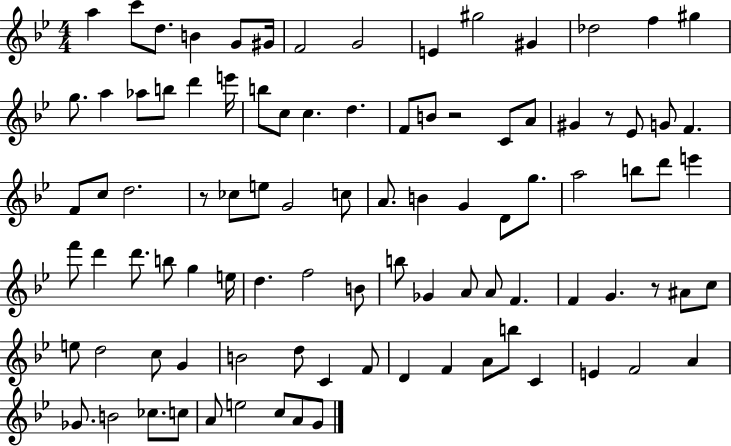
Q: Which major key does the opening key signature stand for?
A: Bb major